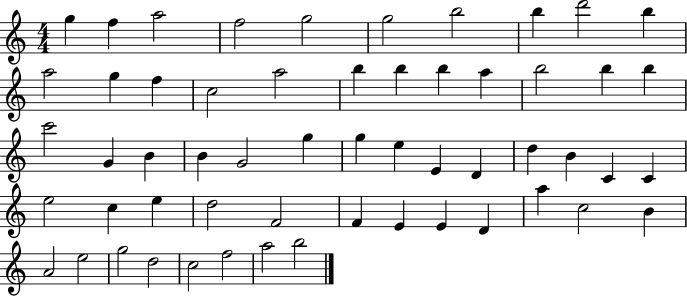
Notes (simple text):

G5/q F5/q A5/h F5/h G5/h G5/h B5/h B5/q D6/h B5/q A5/h G5/q F5/q C5/h A5/h B5/q B5/q B5/q A5/q B5/h B5/q B5/q C6/h G4/q B4/q B4/q G4/h G5/q G5/q E5/q E4/q D4/q D5/q B4/q C4/q C4/q E5/h C5/q E5/q D5/h F4/h F4/q E4/q E4/q D4/q A5/q C5/h B4/q A4/h E5/h G5/h D5/h C5/h F5/h A5/h B5/h